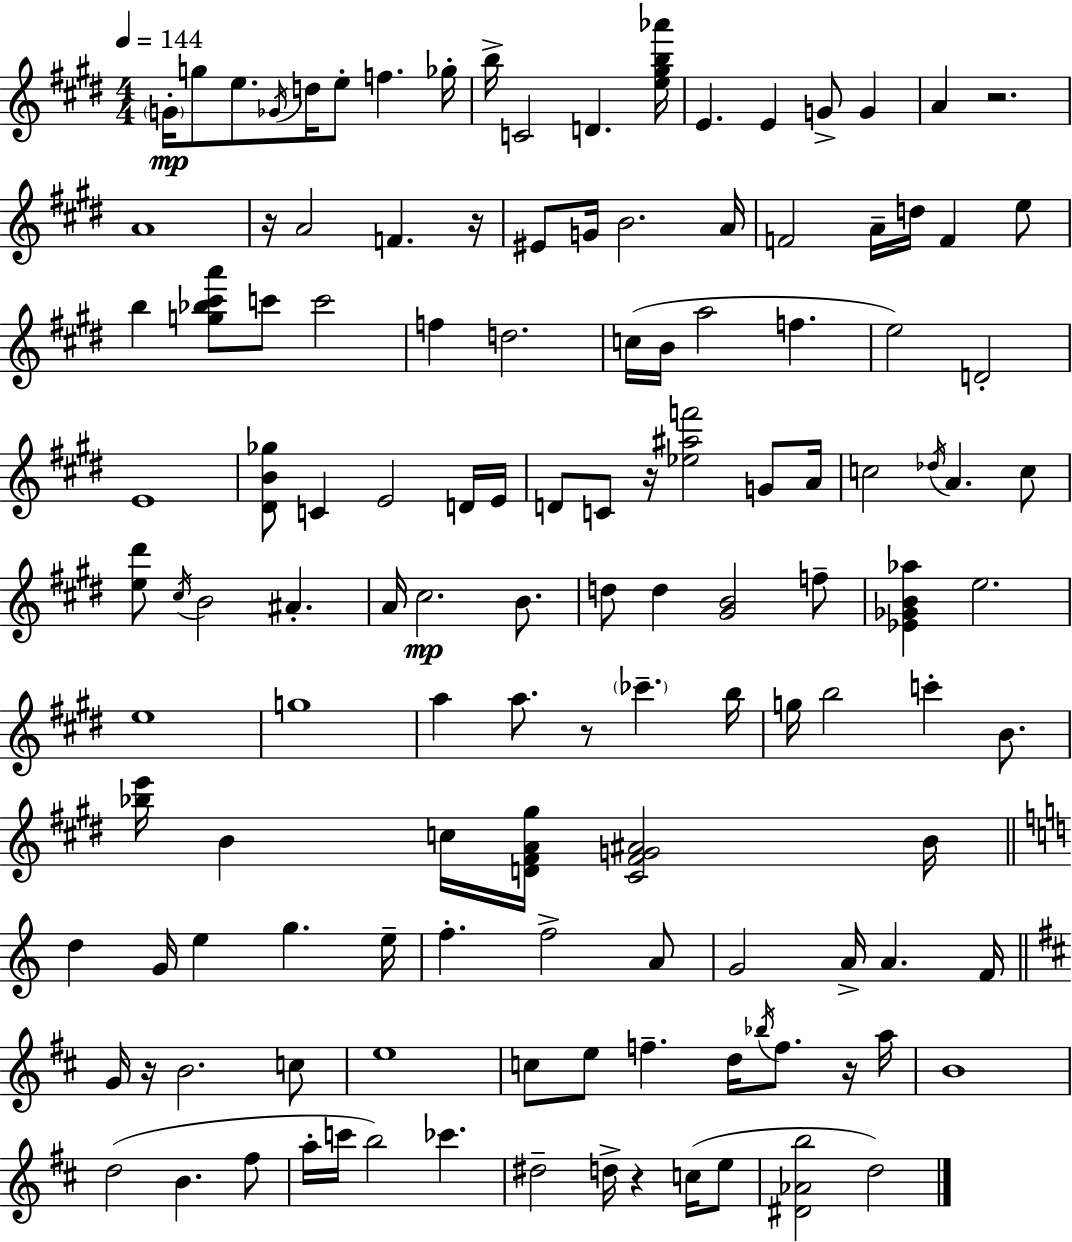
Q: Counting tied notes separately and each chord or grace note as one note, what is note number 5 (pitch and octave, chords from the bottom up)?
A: D5